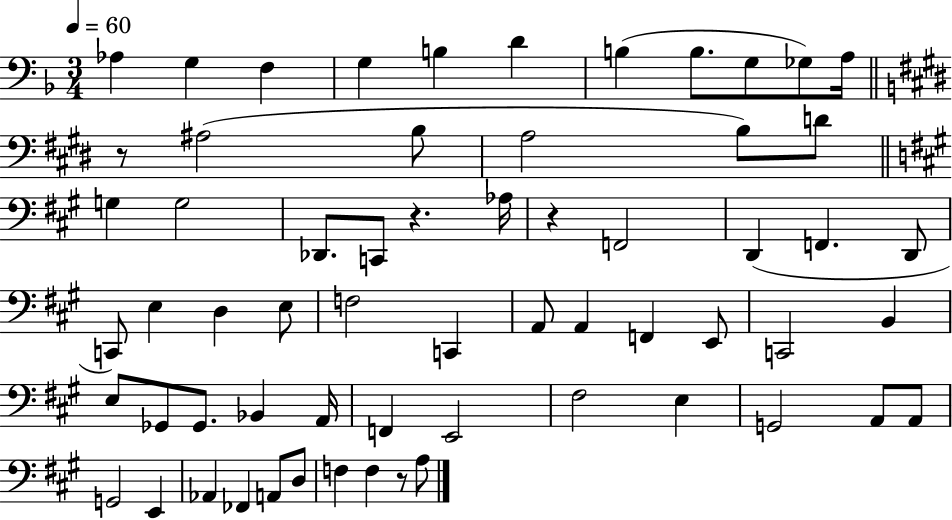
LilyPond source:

{
  \clef bass
  \numericTimeSignature
  \time 3/4
  \key f \major
  \tempo 4 = 60
  aes4 g4 f4 | g4 b4 d'4 | b4( b8. g8 ges8) a16 | \bar "||" \break \key e \major r8 ais2( b8 | a2 b8) d'8 | \bar "||" \break \key a \major g4 g2 | des,8. c,8 r4. aes16 | r4 f,2 | d,4( f,4. d,8 | \break c,8) e4 d4 e8 | f2 c,4 | a,8 a,4 f,4 e,8 | c,2 b,4 | \break e8 ges,8 ges,8. bes,4 a,16 | f,4 e,2 | fis2 e4 | g,2 a,8 a,8 | \break g,2 e,4 | aes,4 fes,4 a,8 d8 | f4 f4 r8 a8 | \bar "|."
}